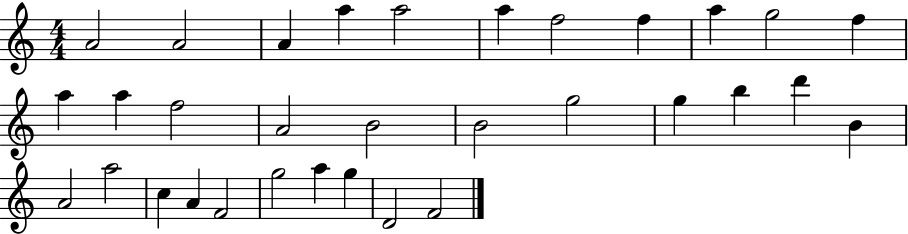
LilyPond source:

{
  \clef treble
  \numericTimeSignature
  \time 4/4
  \key c \major
  a'2 a'2 | a'4 a''4 a''2 | a''4 f''2 f''4 | a''4 g''2 f''4 | \break a''4 a''4 f''2 | a'2 b'2 | b'2 g''2 | g''4 b''4 d'''4 b'4 | \break a'2 a''2 | c''4 a'4 f'2 | g''2 a''4 g''4 | d'2 f'2 | \break \bar "|."
}